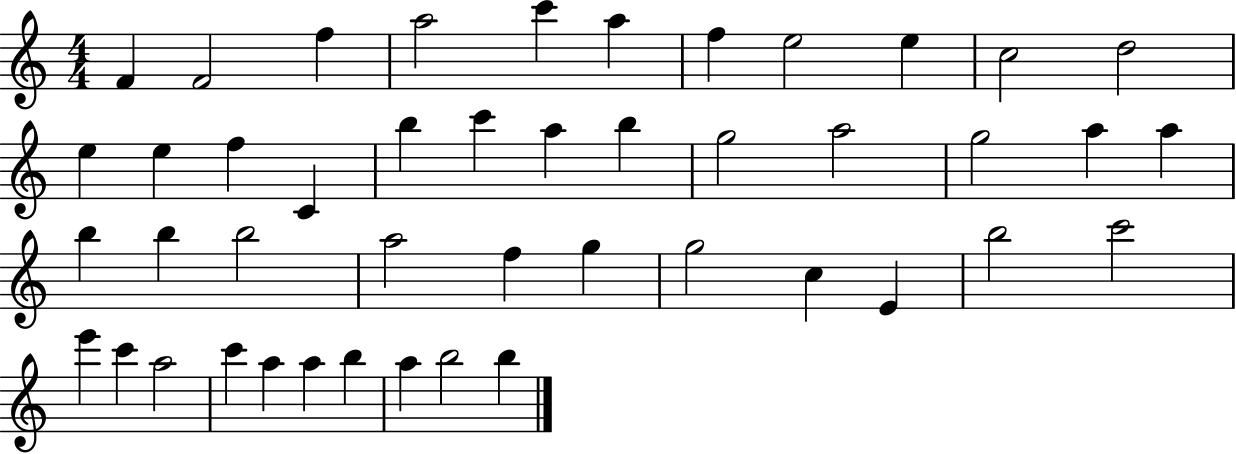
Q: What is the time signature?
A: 4/4